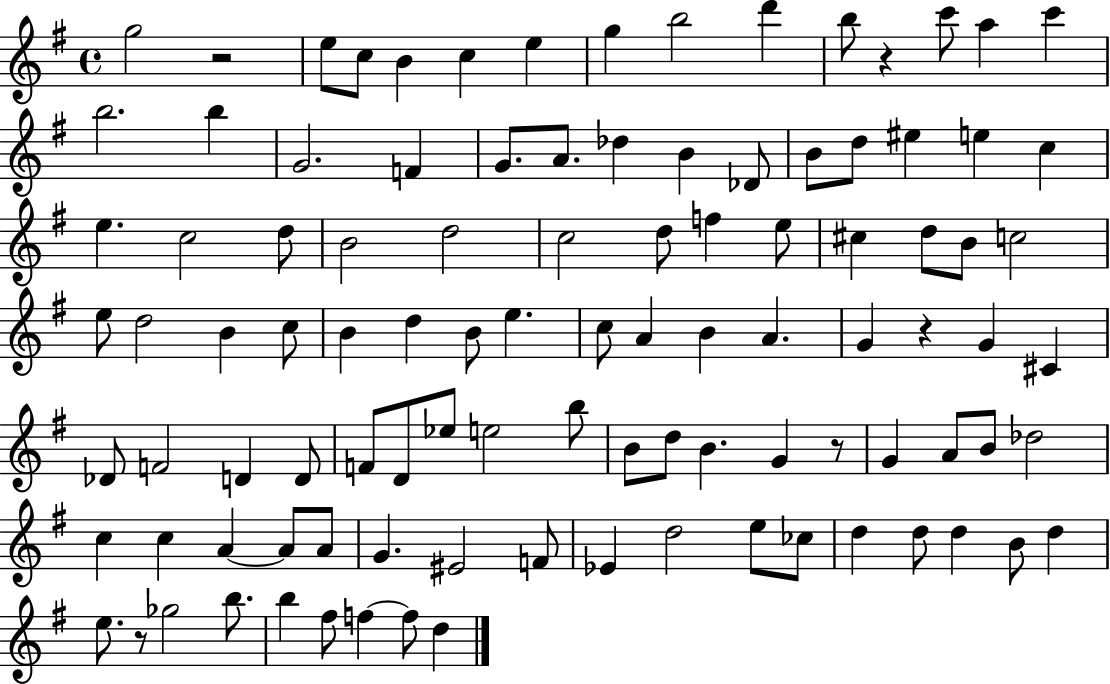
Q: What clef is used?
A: treble